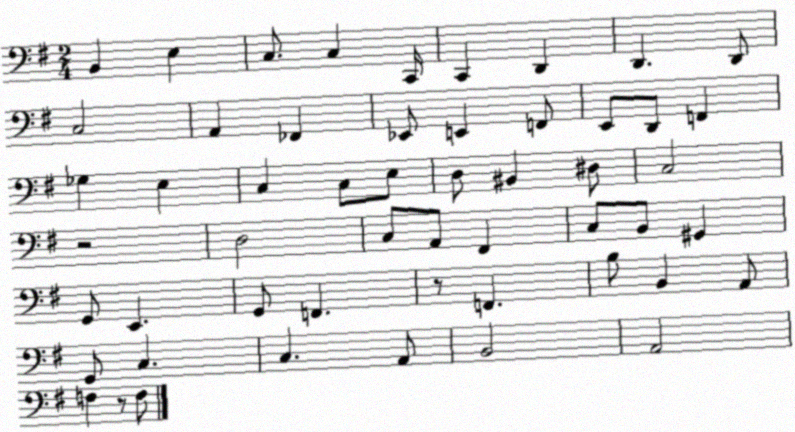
X:1
T:
M:2/4
L:1/8
K:G clef=bass
B,,2 E,2 | C,3/2 C,2 C,,/2 | C,,2 D,,2 | D,,3 D,, |
C,4 | A,,2 _F,,2 | _E,, =E,,2 =F,, | E,, D,, =F,,2 |
_G,2 E,2 | C,2 C, E, | D, ^B,,2 ^D, | C,4 |
z4 | D,4 | C, A,, F,,2 | C, B,, ^G,,2 |
G,, E,,3 | G,, =F,,3 | z =F,,3 | B, B,,2 A,, |
G,, C,3 | C,3 A,, | B,,4 | A,,4 |
=F,2 z =F, |]